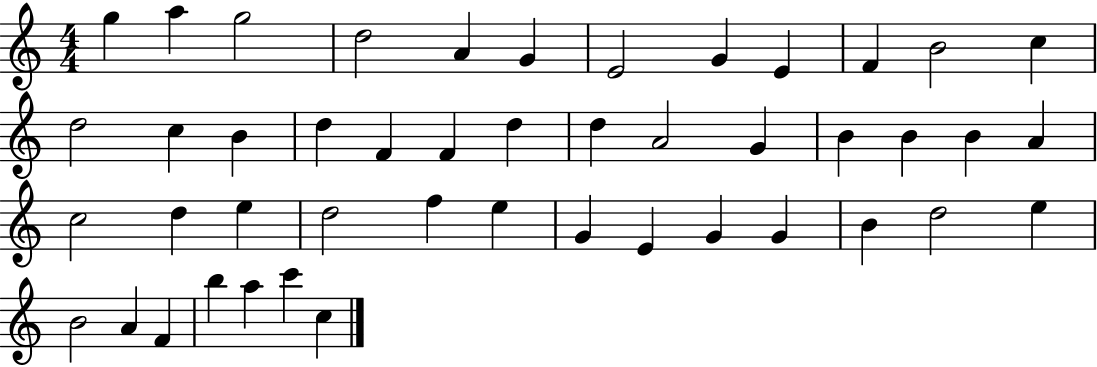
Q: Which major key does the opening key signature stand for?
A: C major